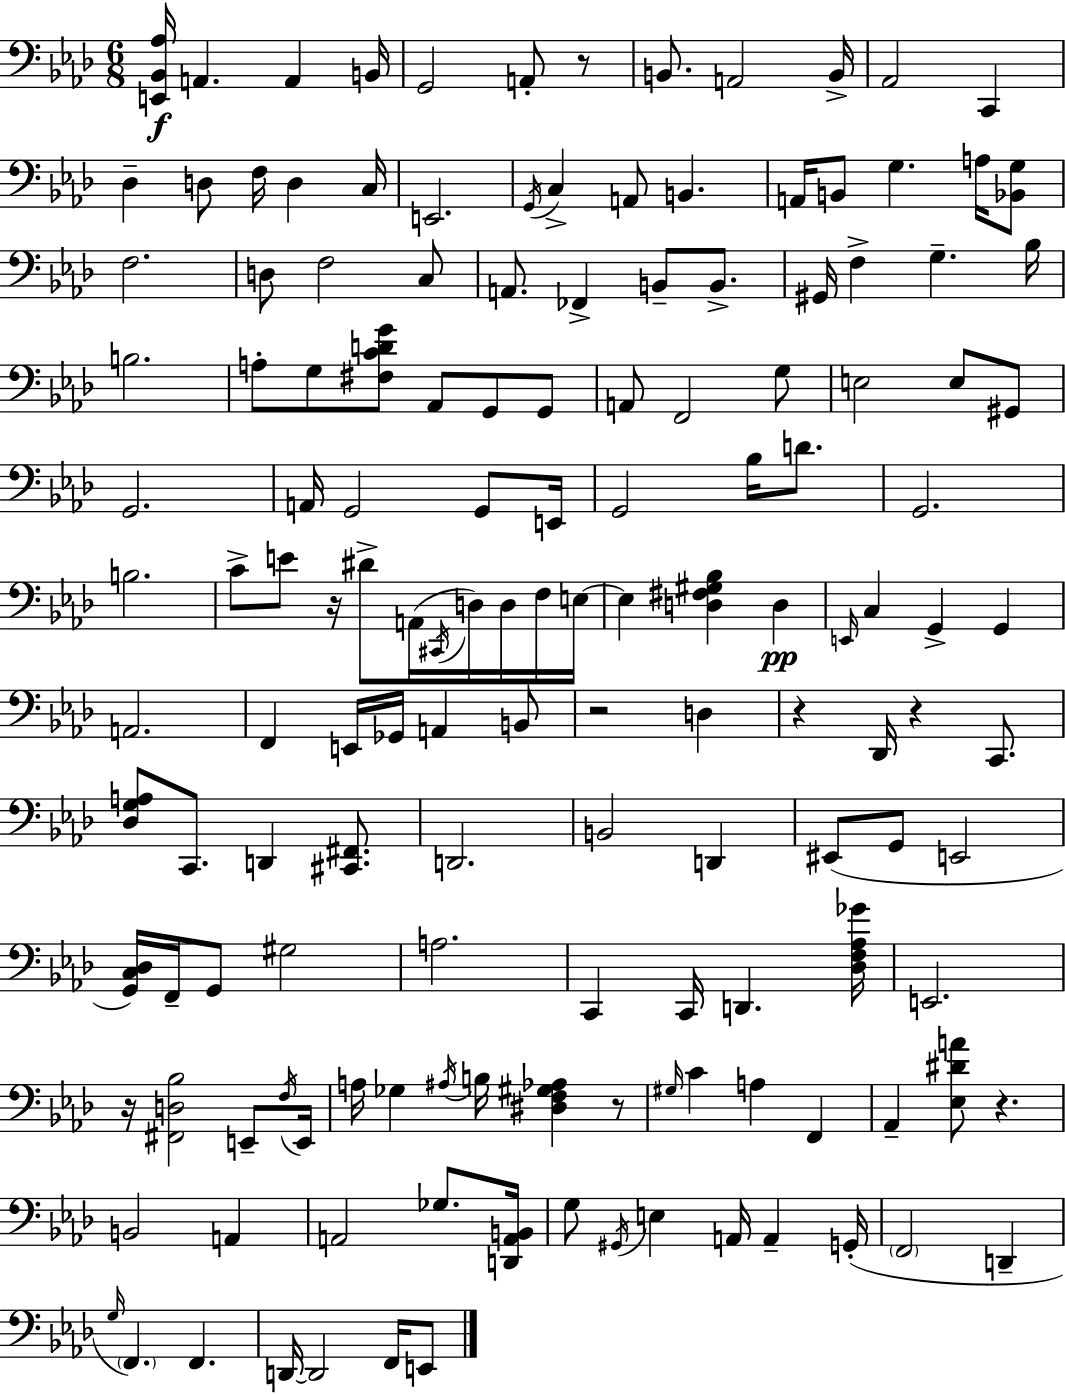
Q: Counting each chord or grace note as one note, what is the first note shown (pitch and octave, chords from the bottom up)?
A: [E2,Bb2,Ab3]